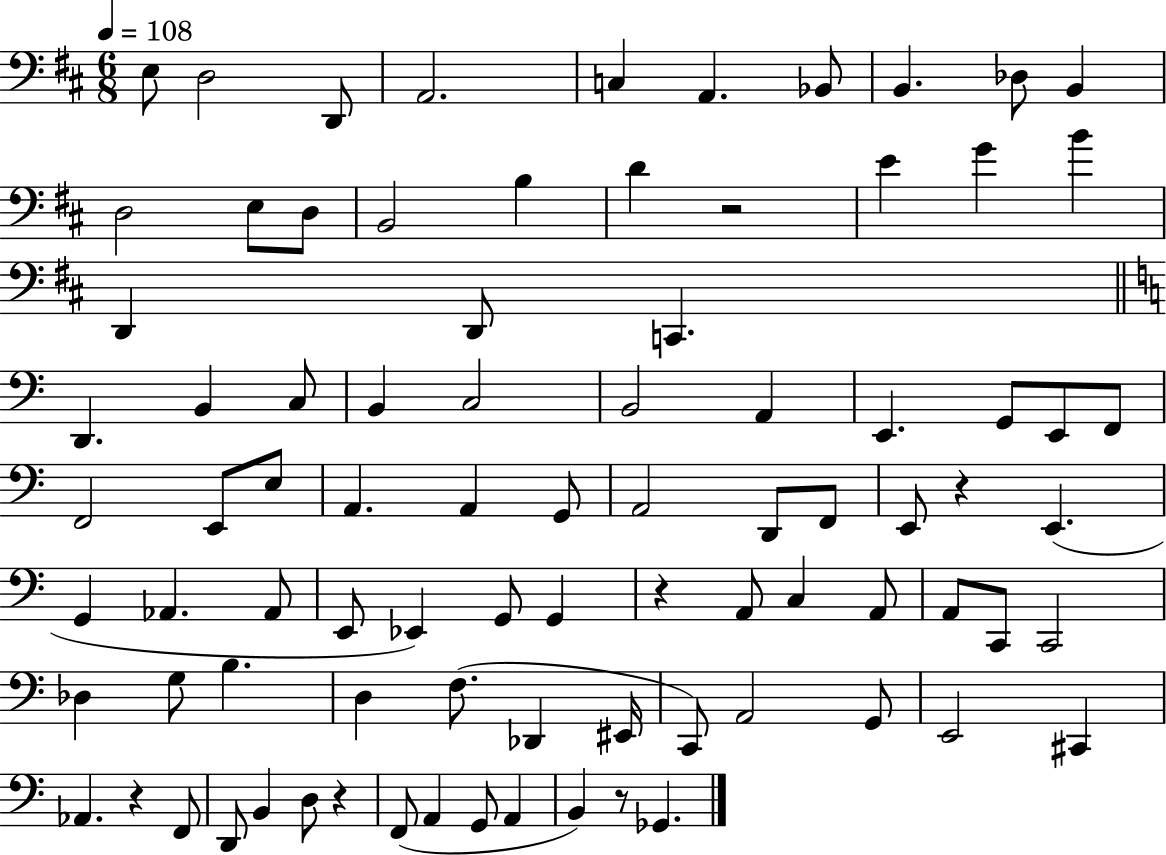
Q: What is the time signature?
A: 6/8